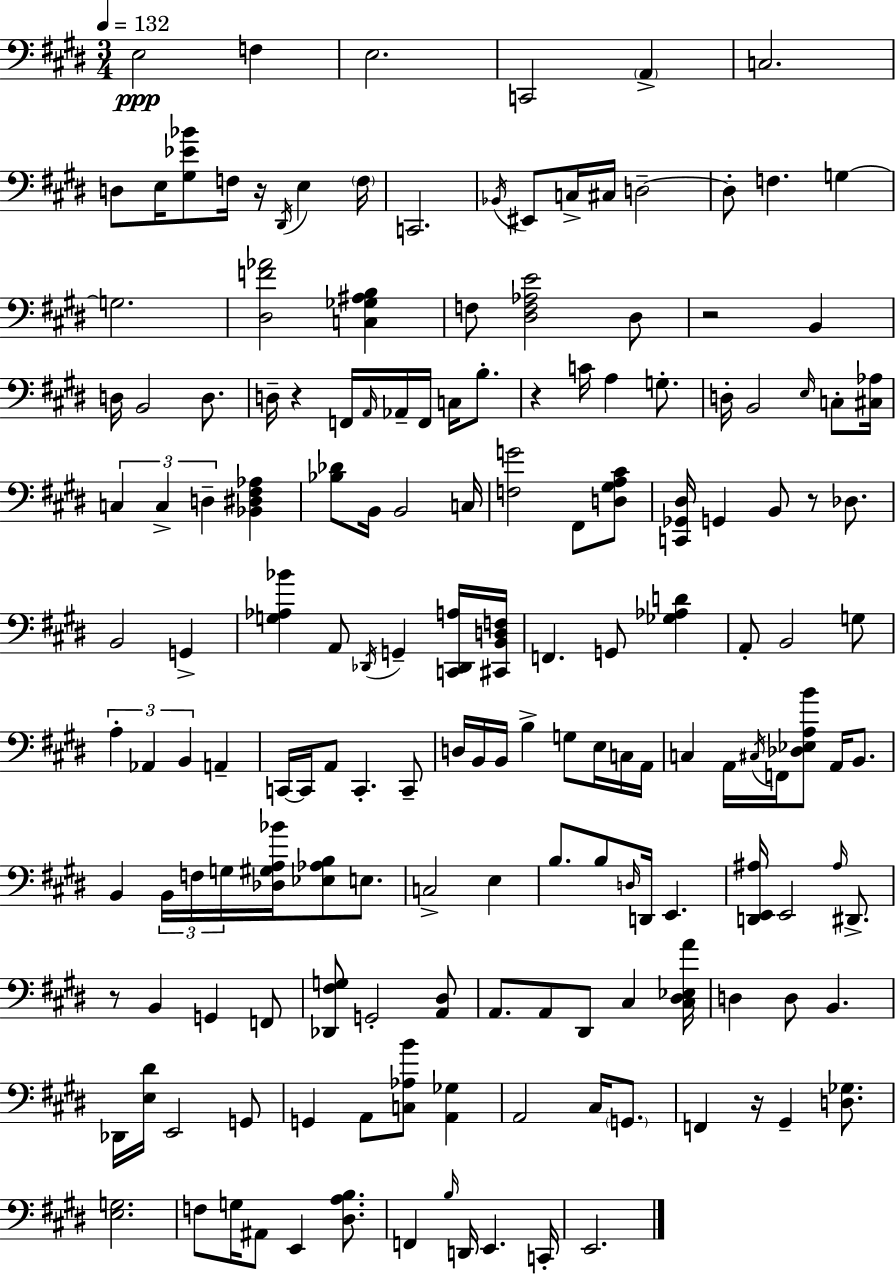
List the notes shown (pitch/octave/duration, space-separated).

E3/h F3/q E3/h. C2/h A2/q C3/h. D3/e E3/s [G#3,Eb4,Bb4]/e F3/s R/s {D#2/s} E3/q F3/s C2/h. {Bb2/s} E#2/e C3/s C#3/s D3/h D3/e F3/q. G3/q G3/h. [D#3,F4,Ab4]/h [C3,Gb3,A#3,B3]/q F3/e [D#3,F3,Ab3,E4]/h D#3/e R/h B2/q D3/s B2/h D3/e. D3/s R/q F2/s {A2/s} Ab2/s F2/s C3/s B3/e. R/q C4/s A3/q G3/e. D3/s B2/h {E3/s} C3/e [C#3,Ab3]/s 3(C3/q C3/q D3/q) [Bb2,D#3,F#3,Ab3]/q [Bb3,Db4]/e B2/s B2/h C3/s [F3,G4]/h F#2/e [D3,G#3,A3,C#4]/e [C2,Gb2,D#3]/s G2/q B2/e R/e Db3/e. B2/h G2/q [G3,Ab3,Bb4]/q A2/e {Db2/s} G2/q [C2,Db2,A3]/s [C#2,B2,D3,F3]/s F2/q. G2/e [Gb3,Ab3,D4]/q A2/e B2/h G3/e 3(A3/q Ab2/q B2/q) A2/q C2/s C2/s A2/e C2/q. C2/e D3/s B2/s B2/s B3/q G3/e E3/s C3/s A2/s C3/q A2/s {C#3/s} F2/s [Db3,Eb3,A3,B4]/e A2/s B2/e. B2/q 3(B2/s F3/s G3/s) [Db3,G#3,A3,Bb4]/s [Eb3,Ab3,B3]/e E3/e. C3/h E3/q B3/e. B3/e {D3/s} D2/s E2/q. [D2,E2,A#3]/s E2/h {A#3/s} D#2/e. R/e B2/q G2/q F2/e [Db2,F#3,G3]/e G2/h [A2,D#3]/e A2/e. A2/e D#2/e C#3/q [C#3,D#3,Eb3,A4]/s D3/q D3/e B2/q. Db2/s [E3,D#4]/s E2/h G2/e G2/q A2/e [C3,Ab3,B4]/e [A2,Gb3]/q A2/h C#3/s G2/e. F2/q R/s G#2/q [D3,Gb3]/e. [E3,G3]/h. F3/e G3/s A#2/e E2/q [D#3,A3,B3]/e. F2/q {B3/s} D2/s E2/q. C2/s E2/h.